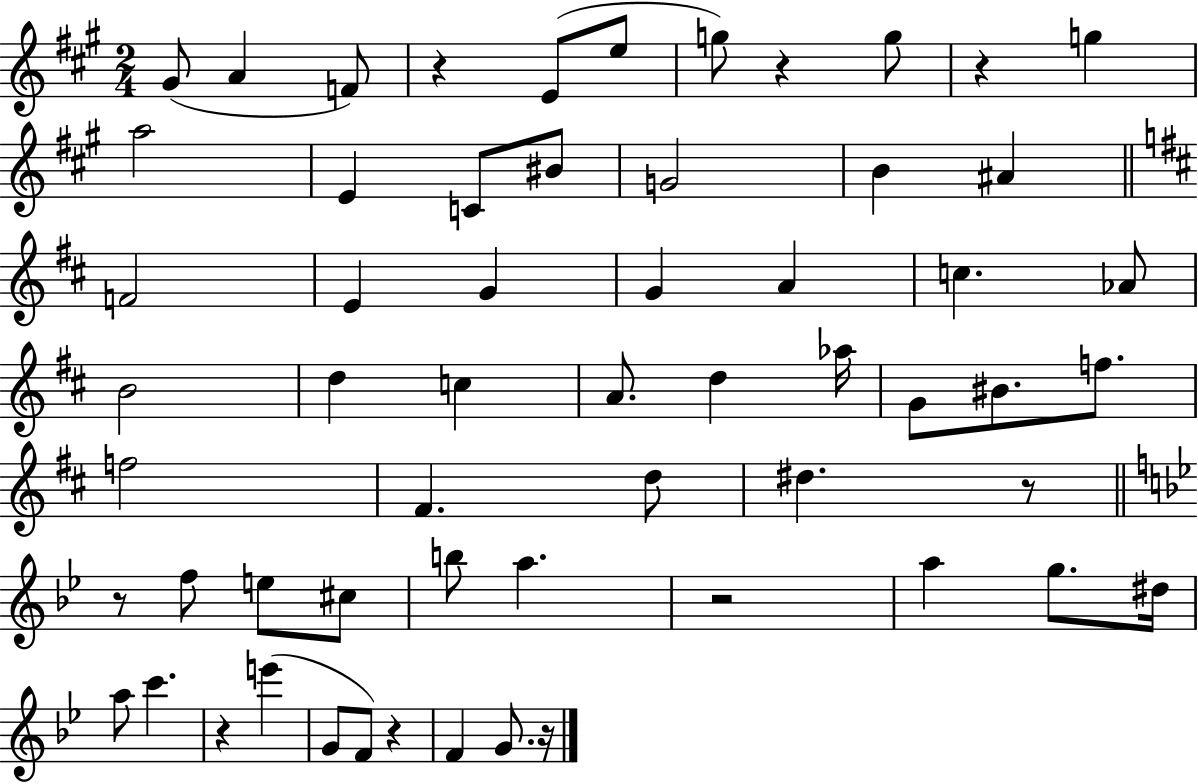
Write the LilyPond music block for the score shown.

{
  \clef treble
  \numericTimeSignature
  \time 2/4
  \key a \major
  gis'8( a'4 f'8) | r4 e'8( e''8 | g''8) r4 g''8 | r4 g''4 | \break a''2 | e'4 c'8 bis'8 | g'2 | b'4 ais'4 | \break \bar "||" \break \key d \major f'2 | e'4 g'4 | g'4 a'4 | c''4. aes'8 | \break b'2 | d''4 c''4 | a'8. d''4 aes''16 | g'8 bis'8. f''8. | \break f''2 | fis'4. d''8 | dis''4. r8 | \bar "||" \break \key bes \major r8 f''8 e''8 cis''8 | b''8 a''4. | r2 | a''4 g''8. dis''16 | \break a''8 c'''4. | r4 e'''4( | g'8 f'8) r4 | f'4 g'8. r16 | \break \bar "|."
}